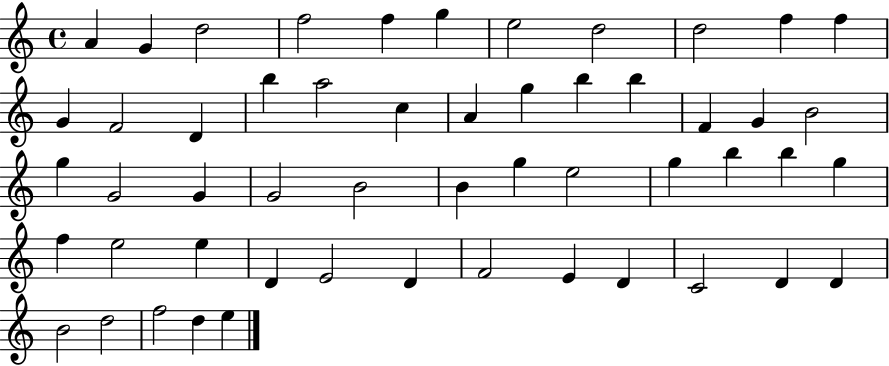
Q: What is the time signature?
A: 4/4